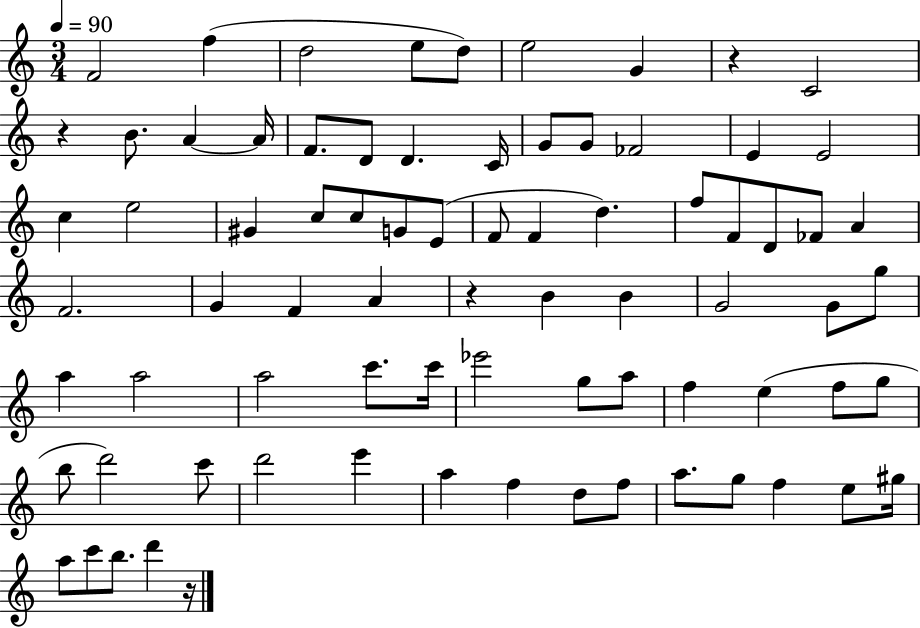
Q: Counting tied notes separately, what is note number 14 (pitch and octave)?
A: D4